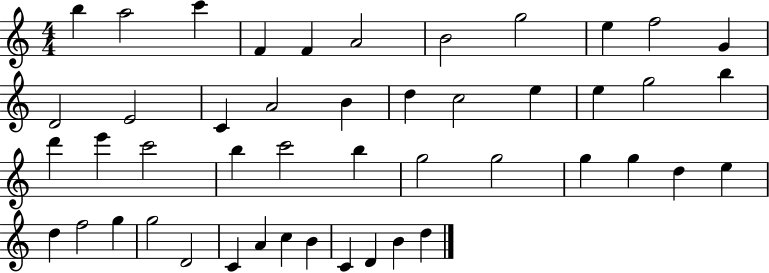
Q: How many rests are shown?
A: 0